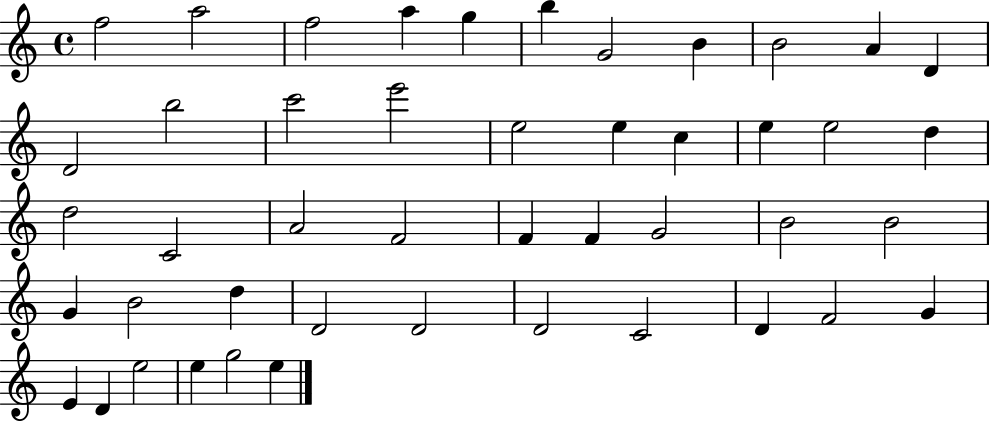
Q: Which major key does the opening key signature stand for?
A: C major